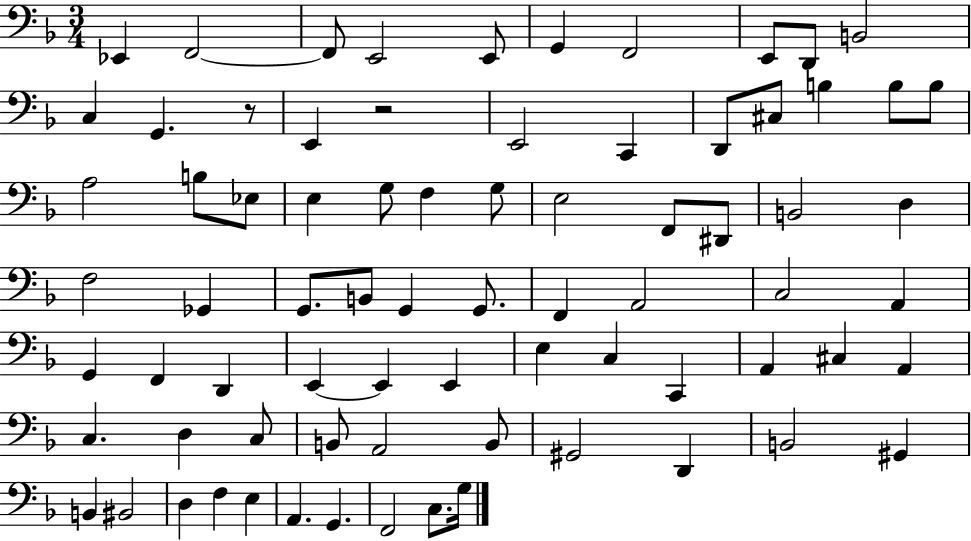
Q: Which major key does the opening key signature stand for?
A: F major